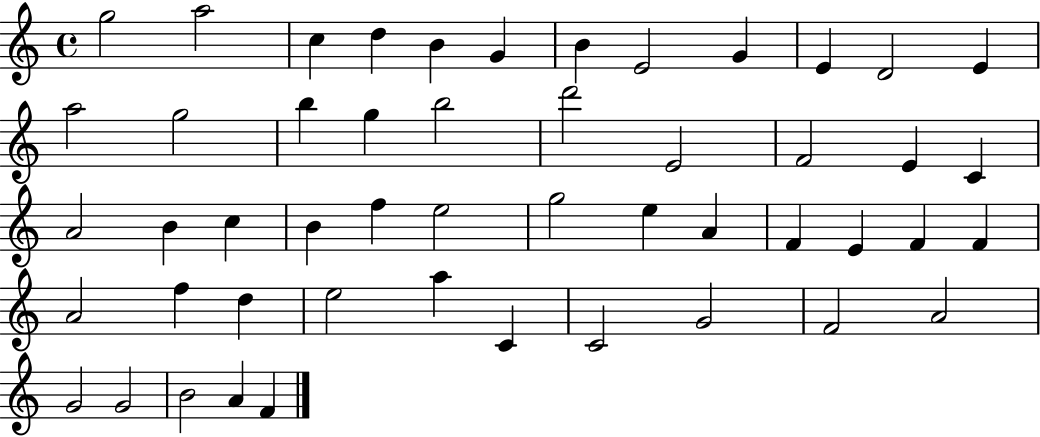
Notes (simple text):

G5/h A5/h C5/q D5/q B4/q G4/q B4/q E4/h G4/q E4/q D4/h E4/q A5/h G5/h B5/q G5/q B5/h D6/h E4/h F4/h E4/q C4/q A4/h B4/q C5/q B4/q F5/q E5/h G5/h E5/q A4/q F4/q E4/q F4/q F4/q A4/h F5/q D5/q E5/h A5/q C4/q C4/h G4/h F4/h A4/h G4/h G4/h B4/h A4/q F4/q